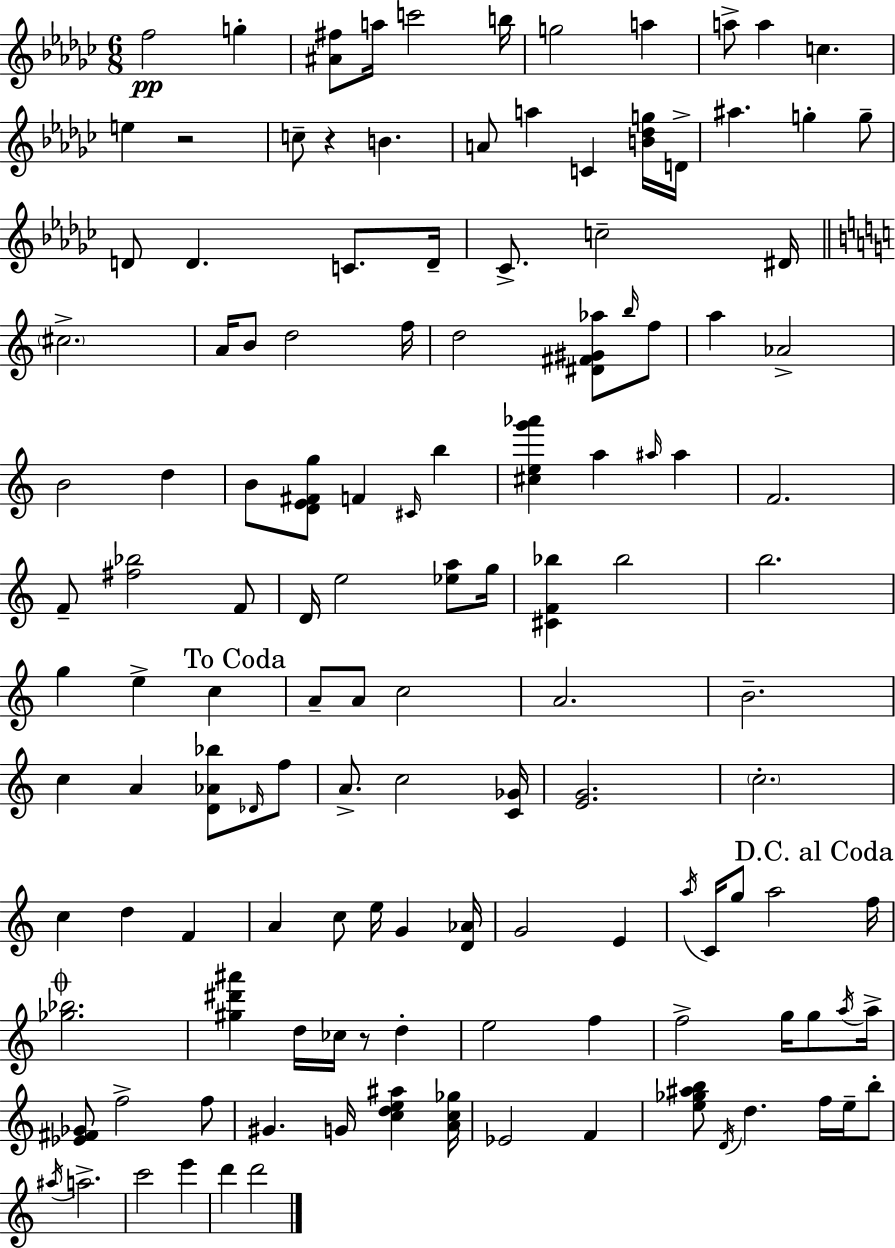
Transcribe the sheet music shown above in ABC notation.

X:1
T:
M:6/8
L:1/8
K:Ebm
!pp!f4 .=g2 | [^A^f] =a/2 =c'4 =b/2 | =g4 =a2 | !accent!=a =a2 =c3 |
=e2 z4 | !tenuto!=c z2 =B3 | =A =a2 =C2 [=Bd=g]/2 !accent!=D/2 | ^a3 .=g2 !tenuto!=g |
=D =D3 =C3/2 !tenuto!=D/2 | !accent!C3/2 !tenuto!=c4 ^D/2 ||
K:C
!accent!^c6 | A/2 B d4 f/2 | d4 [^D^F^G_a] {b/2} =f | a2 !accent!_A4 |
B4 d2 | B [DE^Fg] =F2 {^C/2} b2 | [^ceg'_a']2 =a2 {^a/2} ^a2 | F6 |
!tenuto!F [^f_b]4 =F | D/2 e4 [_ea] g/2 | [^CF_b]2 _b4 | b6 |
g2 !accent!e2 c2 "^To Coda"| !tenuto!A A c4 | A6 | !tenuto!B6 |
c2 A2 [D_A_b] {_D/2} f | !accent!A3/2 c4 [C_G]/2 | [EG]6 | .c6 |
c2 d2 F2 | A2 c e/2 G2 [D_A]/2 | G4 E2 | {/a/2} C/2 g a4 f/2 "^D.C. al Coda"|
!coda![_g_b]6 | [^g^d'^a']2 =d/2 _c/2 z .=d2 | e4 f2 | !accent!f4 g/2 g {/a/2} !accent!a/2 |
[_E^F_G] !accent!=f4 =f | ^G3 =G/2 [cde^a]2 [=Ac_g]/2 | _E4 F2 | [e_g^ab] {/D/2} d3 f/2 !tenuto!e/2 .b |
{/^a/2} !accent!=a6 | c'4 e'2 | d'2 d'4 |]